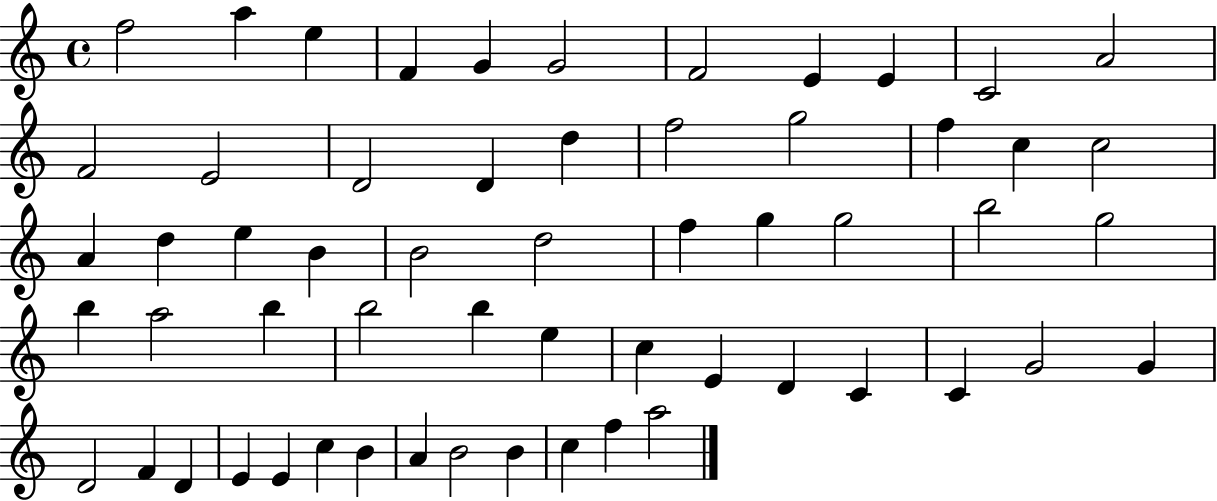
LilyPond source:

{
  \clef treble
  \time 4/4
  \defaultTimeSignature
  \key c \major
  f''2 a''4 e''4 | f'4 g'4 g'2 | f'2 e'4 e'4 | c'2 a'2 | \break f'2 e'2 | d'2 d'4 d''4 | f''2 g''2 | f''4 c''4 c''2 | \break a'4 d''4 e''4 b'4 | b'2 d''2 | f''4 g''4 g''2 | b''2 g''2 | \break b''4 a''2 b''4 | b''2 b''4 e''4 | c''4 e'4 d'4 c'4 | c'4 g'2 g'4 | \break d'2 f'4 d'4 | e'4 e'4 c''4 b'4 | a'4 b'2 b'4 | c''4 f''4 a''2 | \break \bar "|."
}